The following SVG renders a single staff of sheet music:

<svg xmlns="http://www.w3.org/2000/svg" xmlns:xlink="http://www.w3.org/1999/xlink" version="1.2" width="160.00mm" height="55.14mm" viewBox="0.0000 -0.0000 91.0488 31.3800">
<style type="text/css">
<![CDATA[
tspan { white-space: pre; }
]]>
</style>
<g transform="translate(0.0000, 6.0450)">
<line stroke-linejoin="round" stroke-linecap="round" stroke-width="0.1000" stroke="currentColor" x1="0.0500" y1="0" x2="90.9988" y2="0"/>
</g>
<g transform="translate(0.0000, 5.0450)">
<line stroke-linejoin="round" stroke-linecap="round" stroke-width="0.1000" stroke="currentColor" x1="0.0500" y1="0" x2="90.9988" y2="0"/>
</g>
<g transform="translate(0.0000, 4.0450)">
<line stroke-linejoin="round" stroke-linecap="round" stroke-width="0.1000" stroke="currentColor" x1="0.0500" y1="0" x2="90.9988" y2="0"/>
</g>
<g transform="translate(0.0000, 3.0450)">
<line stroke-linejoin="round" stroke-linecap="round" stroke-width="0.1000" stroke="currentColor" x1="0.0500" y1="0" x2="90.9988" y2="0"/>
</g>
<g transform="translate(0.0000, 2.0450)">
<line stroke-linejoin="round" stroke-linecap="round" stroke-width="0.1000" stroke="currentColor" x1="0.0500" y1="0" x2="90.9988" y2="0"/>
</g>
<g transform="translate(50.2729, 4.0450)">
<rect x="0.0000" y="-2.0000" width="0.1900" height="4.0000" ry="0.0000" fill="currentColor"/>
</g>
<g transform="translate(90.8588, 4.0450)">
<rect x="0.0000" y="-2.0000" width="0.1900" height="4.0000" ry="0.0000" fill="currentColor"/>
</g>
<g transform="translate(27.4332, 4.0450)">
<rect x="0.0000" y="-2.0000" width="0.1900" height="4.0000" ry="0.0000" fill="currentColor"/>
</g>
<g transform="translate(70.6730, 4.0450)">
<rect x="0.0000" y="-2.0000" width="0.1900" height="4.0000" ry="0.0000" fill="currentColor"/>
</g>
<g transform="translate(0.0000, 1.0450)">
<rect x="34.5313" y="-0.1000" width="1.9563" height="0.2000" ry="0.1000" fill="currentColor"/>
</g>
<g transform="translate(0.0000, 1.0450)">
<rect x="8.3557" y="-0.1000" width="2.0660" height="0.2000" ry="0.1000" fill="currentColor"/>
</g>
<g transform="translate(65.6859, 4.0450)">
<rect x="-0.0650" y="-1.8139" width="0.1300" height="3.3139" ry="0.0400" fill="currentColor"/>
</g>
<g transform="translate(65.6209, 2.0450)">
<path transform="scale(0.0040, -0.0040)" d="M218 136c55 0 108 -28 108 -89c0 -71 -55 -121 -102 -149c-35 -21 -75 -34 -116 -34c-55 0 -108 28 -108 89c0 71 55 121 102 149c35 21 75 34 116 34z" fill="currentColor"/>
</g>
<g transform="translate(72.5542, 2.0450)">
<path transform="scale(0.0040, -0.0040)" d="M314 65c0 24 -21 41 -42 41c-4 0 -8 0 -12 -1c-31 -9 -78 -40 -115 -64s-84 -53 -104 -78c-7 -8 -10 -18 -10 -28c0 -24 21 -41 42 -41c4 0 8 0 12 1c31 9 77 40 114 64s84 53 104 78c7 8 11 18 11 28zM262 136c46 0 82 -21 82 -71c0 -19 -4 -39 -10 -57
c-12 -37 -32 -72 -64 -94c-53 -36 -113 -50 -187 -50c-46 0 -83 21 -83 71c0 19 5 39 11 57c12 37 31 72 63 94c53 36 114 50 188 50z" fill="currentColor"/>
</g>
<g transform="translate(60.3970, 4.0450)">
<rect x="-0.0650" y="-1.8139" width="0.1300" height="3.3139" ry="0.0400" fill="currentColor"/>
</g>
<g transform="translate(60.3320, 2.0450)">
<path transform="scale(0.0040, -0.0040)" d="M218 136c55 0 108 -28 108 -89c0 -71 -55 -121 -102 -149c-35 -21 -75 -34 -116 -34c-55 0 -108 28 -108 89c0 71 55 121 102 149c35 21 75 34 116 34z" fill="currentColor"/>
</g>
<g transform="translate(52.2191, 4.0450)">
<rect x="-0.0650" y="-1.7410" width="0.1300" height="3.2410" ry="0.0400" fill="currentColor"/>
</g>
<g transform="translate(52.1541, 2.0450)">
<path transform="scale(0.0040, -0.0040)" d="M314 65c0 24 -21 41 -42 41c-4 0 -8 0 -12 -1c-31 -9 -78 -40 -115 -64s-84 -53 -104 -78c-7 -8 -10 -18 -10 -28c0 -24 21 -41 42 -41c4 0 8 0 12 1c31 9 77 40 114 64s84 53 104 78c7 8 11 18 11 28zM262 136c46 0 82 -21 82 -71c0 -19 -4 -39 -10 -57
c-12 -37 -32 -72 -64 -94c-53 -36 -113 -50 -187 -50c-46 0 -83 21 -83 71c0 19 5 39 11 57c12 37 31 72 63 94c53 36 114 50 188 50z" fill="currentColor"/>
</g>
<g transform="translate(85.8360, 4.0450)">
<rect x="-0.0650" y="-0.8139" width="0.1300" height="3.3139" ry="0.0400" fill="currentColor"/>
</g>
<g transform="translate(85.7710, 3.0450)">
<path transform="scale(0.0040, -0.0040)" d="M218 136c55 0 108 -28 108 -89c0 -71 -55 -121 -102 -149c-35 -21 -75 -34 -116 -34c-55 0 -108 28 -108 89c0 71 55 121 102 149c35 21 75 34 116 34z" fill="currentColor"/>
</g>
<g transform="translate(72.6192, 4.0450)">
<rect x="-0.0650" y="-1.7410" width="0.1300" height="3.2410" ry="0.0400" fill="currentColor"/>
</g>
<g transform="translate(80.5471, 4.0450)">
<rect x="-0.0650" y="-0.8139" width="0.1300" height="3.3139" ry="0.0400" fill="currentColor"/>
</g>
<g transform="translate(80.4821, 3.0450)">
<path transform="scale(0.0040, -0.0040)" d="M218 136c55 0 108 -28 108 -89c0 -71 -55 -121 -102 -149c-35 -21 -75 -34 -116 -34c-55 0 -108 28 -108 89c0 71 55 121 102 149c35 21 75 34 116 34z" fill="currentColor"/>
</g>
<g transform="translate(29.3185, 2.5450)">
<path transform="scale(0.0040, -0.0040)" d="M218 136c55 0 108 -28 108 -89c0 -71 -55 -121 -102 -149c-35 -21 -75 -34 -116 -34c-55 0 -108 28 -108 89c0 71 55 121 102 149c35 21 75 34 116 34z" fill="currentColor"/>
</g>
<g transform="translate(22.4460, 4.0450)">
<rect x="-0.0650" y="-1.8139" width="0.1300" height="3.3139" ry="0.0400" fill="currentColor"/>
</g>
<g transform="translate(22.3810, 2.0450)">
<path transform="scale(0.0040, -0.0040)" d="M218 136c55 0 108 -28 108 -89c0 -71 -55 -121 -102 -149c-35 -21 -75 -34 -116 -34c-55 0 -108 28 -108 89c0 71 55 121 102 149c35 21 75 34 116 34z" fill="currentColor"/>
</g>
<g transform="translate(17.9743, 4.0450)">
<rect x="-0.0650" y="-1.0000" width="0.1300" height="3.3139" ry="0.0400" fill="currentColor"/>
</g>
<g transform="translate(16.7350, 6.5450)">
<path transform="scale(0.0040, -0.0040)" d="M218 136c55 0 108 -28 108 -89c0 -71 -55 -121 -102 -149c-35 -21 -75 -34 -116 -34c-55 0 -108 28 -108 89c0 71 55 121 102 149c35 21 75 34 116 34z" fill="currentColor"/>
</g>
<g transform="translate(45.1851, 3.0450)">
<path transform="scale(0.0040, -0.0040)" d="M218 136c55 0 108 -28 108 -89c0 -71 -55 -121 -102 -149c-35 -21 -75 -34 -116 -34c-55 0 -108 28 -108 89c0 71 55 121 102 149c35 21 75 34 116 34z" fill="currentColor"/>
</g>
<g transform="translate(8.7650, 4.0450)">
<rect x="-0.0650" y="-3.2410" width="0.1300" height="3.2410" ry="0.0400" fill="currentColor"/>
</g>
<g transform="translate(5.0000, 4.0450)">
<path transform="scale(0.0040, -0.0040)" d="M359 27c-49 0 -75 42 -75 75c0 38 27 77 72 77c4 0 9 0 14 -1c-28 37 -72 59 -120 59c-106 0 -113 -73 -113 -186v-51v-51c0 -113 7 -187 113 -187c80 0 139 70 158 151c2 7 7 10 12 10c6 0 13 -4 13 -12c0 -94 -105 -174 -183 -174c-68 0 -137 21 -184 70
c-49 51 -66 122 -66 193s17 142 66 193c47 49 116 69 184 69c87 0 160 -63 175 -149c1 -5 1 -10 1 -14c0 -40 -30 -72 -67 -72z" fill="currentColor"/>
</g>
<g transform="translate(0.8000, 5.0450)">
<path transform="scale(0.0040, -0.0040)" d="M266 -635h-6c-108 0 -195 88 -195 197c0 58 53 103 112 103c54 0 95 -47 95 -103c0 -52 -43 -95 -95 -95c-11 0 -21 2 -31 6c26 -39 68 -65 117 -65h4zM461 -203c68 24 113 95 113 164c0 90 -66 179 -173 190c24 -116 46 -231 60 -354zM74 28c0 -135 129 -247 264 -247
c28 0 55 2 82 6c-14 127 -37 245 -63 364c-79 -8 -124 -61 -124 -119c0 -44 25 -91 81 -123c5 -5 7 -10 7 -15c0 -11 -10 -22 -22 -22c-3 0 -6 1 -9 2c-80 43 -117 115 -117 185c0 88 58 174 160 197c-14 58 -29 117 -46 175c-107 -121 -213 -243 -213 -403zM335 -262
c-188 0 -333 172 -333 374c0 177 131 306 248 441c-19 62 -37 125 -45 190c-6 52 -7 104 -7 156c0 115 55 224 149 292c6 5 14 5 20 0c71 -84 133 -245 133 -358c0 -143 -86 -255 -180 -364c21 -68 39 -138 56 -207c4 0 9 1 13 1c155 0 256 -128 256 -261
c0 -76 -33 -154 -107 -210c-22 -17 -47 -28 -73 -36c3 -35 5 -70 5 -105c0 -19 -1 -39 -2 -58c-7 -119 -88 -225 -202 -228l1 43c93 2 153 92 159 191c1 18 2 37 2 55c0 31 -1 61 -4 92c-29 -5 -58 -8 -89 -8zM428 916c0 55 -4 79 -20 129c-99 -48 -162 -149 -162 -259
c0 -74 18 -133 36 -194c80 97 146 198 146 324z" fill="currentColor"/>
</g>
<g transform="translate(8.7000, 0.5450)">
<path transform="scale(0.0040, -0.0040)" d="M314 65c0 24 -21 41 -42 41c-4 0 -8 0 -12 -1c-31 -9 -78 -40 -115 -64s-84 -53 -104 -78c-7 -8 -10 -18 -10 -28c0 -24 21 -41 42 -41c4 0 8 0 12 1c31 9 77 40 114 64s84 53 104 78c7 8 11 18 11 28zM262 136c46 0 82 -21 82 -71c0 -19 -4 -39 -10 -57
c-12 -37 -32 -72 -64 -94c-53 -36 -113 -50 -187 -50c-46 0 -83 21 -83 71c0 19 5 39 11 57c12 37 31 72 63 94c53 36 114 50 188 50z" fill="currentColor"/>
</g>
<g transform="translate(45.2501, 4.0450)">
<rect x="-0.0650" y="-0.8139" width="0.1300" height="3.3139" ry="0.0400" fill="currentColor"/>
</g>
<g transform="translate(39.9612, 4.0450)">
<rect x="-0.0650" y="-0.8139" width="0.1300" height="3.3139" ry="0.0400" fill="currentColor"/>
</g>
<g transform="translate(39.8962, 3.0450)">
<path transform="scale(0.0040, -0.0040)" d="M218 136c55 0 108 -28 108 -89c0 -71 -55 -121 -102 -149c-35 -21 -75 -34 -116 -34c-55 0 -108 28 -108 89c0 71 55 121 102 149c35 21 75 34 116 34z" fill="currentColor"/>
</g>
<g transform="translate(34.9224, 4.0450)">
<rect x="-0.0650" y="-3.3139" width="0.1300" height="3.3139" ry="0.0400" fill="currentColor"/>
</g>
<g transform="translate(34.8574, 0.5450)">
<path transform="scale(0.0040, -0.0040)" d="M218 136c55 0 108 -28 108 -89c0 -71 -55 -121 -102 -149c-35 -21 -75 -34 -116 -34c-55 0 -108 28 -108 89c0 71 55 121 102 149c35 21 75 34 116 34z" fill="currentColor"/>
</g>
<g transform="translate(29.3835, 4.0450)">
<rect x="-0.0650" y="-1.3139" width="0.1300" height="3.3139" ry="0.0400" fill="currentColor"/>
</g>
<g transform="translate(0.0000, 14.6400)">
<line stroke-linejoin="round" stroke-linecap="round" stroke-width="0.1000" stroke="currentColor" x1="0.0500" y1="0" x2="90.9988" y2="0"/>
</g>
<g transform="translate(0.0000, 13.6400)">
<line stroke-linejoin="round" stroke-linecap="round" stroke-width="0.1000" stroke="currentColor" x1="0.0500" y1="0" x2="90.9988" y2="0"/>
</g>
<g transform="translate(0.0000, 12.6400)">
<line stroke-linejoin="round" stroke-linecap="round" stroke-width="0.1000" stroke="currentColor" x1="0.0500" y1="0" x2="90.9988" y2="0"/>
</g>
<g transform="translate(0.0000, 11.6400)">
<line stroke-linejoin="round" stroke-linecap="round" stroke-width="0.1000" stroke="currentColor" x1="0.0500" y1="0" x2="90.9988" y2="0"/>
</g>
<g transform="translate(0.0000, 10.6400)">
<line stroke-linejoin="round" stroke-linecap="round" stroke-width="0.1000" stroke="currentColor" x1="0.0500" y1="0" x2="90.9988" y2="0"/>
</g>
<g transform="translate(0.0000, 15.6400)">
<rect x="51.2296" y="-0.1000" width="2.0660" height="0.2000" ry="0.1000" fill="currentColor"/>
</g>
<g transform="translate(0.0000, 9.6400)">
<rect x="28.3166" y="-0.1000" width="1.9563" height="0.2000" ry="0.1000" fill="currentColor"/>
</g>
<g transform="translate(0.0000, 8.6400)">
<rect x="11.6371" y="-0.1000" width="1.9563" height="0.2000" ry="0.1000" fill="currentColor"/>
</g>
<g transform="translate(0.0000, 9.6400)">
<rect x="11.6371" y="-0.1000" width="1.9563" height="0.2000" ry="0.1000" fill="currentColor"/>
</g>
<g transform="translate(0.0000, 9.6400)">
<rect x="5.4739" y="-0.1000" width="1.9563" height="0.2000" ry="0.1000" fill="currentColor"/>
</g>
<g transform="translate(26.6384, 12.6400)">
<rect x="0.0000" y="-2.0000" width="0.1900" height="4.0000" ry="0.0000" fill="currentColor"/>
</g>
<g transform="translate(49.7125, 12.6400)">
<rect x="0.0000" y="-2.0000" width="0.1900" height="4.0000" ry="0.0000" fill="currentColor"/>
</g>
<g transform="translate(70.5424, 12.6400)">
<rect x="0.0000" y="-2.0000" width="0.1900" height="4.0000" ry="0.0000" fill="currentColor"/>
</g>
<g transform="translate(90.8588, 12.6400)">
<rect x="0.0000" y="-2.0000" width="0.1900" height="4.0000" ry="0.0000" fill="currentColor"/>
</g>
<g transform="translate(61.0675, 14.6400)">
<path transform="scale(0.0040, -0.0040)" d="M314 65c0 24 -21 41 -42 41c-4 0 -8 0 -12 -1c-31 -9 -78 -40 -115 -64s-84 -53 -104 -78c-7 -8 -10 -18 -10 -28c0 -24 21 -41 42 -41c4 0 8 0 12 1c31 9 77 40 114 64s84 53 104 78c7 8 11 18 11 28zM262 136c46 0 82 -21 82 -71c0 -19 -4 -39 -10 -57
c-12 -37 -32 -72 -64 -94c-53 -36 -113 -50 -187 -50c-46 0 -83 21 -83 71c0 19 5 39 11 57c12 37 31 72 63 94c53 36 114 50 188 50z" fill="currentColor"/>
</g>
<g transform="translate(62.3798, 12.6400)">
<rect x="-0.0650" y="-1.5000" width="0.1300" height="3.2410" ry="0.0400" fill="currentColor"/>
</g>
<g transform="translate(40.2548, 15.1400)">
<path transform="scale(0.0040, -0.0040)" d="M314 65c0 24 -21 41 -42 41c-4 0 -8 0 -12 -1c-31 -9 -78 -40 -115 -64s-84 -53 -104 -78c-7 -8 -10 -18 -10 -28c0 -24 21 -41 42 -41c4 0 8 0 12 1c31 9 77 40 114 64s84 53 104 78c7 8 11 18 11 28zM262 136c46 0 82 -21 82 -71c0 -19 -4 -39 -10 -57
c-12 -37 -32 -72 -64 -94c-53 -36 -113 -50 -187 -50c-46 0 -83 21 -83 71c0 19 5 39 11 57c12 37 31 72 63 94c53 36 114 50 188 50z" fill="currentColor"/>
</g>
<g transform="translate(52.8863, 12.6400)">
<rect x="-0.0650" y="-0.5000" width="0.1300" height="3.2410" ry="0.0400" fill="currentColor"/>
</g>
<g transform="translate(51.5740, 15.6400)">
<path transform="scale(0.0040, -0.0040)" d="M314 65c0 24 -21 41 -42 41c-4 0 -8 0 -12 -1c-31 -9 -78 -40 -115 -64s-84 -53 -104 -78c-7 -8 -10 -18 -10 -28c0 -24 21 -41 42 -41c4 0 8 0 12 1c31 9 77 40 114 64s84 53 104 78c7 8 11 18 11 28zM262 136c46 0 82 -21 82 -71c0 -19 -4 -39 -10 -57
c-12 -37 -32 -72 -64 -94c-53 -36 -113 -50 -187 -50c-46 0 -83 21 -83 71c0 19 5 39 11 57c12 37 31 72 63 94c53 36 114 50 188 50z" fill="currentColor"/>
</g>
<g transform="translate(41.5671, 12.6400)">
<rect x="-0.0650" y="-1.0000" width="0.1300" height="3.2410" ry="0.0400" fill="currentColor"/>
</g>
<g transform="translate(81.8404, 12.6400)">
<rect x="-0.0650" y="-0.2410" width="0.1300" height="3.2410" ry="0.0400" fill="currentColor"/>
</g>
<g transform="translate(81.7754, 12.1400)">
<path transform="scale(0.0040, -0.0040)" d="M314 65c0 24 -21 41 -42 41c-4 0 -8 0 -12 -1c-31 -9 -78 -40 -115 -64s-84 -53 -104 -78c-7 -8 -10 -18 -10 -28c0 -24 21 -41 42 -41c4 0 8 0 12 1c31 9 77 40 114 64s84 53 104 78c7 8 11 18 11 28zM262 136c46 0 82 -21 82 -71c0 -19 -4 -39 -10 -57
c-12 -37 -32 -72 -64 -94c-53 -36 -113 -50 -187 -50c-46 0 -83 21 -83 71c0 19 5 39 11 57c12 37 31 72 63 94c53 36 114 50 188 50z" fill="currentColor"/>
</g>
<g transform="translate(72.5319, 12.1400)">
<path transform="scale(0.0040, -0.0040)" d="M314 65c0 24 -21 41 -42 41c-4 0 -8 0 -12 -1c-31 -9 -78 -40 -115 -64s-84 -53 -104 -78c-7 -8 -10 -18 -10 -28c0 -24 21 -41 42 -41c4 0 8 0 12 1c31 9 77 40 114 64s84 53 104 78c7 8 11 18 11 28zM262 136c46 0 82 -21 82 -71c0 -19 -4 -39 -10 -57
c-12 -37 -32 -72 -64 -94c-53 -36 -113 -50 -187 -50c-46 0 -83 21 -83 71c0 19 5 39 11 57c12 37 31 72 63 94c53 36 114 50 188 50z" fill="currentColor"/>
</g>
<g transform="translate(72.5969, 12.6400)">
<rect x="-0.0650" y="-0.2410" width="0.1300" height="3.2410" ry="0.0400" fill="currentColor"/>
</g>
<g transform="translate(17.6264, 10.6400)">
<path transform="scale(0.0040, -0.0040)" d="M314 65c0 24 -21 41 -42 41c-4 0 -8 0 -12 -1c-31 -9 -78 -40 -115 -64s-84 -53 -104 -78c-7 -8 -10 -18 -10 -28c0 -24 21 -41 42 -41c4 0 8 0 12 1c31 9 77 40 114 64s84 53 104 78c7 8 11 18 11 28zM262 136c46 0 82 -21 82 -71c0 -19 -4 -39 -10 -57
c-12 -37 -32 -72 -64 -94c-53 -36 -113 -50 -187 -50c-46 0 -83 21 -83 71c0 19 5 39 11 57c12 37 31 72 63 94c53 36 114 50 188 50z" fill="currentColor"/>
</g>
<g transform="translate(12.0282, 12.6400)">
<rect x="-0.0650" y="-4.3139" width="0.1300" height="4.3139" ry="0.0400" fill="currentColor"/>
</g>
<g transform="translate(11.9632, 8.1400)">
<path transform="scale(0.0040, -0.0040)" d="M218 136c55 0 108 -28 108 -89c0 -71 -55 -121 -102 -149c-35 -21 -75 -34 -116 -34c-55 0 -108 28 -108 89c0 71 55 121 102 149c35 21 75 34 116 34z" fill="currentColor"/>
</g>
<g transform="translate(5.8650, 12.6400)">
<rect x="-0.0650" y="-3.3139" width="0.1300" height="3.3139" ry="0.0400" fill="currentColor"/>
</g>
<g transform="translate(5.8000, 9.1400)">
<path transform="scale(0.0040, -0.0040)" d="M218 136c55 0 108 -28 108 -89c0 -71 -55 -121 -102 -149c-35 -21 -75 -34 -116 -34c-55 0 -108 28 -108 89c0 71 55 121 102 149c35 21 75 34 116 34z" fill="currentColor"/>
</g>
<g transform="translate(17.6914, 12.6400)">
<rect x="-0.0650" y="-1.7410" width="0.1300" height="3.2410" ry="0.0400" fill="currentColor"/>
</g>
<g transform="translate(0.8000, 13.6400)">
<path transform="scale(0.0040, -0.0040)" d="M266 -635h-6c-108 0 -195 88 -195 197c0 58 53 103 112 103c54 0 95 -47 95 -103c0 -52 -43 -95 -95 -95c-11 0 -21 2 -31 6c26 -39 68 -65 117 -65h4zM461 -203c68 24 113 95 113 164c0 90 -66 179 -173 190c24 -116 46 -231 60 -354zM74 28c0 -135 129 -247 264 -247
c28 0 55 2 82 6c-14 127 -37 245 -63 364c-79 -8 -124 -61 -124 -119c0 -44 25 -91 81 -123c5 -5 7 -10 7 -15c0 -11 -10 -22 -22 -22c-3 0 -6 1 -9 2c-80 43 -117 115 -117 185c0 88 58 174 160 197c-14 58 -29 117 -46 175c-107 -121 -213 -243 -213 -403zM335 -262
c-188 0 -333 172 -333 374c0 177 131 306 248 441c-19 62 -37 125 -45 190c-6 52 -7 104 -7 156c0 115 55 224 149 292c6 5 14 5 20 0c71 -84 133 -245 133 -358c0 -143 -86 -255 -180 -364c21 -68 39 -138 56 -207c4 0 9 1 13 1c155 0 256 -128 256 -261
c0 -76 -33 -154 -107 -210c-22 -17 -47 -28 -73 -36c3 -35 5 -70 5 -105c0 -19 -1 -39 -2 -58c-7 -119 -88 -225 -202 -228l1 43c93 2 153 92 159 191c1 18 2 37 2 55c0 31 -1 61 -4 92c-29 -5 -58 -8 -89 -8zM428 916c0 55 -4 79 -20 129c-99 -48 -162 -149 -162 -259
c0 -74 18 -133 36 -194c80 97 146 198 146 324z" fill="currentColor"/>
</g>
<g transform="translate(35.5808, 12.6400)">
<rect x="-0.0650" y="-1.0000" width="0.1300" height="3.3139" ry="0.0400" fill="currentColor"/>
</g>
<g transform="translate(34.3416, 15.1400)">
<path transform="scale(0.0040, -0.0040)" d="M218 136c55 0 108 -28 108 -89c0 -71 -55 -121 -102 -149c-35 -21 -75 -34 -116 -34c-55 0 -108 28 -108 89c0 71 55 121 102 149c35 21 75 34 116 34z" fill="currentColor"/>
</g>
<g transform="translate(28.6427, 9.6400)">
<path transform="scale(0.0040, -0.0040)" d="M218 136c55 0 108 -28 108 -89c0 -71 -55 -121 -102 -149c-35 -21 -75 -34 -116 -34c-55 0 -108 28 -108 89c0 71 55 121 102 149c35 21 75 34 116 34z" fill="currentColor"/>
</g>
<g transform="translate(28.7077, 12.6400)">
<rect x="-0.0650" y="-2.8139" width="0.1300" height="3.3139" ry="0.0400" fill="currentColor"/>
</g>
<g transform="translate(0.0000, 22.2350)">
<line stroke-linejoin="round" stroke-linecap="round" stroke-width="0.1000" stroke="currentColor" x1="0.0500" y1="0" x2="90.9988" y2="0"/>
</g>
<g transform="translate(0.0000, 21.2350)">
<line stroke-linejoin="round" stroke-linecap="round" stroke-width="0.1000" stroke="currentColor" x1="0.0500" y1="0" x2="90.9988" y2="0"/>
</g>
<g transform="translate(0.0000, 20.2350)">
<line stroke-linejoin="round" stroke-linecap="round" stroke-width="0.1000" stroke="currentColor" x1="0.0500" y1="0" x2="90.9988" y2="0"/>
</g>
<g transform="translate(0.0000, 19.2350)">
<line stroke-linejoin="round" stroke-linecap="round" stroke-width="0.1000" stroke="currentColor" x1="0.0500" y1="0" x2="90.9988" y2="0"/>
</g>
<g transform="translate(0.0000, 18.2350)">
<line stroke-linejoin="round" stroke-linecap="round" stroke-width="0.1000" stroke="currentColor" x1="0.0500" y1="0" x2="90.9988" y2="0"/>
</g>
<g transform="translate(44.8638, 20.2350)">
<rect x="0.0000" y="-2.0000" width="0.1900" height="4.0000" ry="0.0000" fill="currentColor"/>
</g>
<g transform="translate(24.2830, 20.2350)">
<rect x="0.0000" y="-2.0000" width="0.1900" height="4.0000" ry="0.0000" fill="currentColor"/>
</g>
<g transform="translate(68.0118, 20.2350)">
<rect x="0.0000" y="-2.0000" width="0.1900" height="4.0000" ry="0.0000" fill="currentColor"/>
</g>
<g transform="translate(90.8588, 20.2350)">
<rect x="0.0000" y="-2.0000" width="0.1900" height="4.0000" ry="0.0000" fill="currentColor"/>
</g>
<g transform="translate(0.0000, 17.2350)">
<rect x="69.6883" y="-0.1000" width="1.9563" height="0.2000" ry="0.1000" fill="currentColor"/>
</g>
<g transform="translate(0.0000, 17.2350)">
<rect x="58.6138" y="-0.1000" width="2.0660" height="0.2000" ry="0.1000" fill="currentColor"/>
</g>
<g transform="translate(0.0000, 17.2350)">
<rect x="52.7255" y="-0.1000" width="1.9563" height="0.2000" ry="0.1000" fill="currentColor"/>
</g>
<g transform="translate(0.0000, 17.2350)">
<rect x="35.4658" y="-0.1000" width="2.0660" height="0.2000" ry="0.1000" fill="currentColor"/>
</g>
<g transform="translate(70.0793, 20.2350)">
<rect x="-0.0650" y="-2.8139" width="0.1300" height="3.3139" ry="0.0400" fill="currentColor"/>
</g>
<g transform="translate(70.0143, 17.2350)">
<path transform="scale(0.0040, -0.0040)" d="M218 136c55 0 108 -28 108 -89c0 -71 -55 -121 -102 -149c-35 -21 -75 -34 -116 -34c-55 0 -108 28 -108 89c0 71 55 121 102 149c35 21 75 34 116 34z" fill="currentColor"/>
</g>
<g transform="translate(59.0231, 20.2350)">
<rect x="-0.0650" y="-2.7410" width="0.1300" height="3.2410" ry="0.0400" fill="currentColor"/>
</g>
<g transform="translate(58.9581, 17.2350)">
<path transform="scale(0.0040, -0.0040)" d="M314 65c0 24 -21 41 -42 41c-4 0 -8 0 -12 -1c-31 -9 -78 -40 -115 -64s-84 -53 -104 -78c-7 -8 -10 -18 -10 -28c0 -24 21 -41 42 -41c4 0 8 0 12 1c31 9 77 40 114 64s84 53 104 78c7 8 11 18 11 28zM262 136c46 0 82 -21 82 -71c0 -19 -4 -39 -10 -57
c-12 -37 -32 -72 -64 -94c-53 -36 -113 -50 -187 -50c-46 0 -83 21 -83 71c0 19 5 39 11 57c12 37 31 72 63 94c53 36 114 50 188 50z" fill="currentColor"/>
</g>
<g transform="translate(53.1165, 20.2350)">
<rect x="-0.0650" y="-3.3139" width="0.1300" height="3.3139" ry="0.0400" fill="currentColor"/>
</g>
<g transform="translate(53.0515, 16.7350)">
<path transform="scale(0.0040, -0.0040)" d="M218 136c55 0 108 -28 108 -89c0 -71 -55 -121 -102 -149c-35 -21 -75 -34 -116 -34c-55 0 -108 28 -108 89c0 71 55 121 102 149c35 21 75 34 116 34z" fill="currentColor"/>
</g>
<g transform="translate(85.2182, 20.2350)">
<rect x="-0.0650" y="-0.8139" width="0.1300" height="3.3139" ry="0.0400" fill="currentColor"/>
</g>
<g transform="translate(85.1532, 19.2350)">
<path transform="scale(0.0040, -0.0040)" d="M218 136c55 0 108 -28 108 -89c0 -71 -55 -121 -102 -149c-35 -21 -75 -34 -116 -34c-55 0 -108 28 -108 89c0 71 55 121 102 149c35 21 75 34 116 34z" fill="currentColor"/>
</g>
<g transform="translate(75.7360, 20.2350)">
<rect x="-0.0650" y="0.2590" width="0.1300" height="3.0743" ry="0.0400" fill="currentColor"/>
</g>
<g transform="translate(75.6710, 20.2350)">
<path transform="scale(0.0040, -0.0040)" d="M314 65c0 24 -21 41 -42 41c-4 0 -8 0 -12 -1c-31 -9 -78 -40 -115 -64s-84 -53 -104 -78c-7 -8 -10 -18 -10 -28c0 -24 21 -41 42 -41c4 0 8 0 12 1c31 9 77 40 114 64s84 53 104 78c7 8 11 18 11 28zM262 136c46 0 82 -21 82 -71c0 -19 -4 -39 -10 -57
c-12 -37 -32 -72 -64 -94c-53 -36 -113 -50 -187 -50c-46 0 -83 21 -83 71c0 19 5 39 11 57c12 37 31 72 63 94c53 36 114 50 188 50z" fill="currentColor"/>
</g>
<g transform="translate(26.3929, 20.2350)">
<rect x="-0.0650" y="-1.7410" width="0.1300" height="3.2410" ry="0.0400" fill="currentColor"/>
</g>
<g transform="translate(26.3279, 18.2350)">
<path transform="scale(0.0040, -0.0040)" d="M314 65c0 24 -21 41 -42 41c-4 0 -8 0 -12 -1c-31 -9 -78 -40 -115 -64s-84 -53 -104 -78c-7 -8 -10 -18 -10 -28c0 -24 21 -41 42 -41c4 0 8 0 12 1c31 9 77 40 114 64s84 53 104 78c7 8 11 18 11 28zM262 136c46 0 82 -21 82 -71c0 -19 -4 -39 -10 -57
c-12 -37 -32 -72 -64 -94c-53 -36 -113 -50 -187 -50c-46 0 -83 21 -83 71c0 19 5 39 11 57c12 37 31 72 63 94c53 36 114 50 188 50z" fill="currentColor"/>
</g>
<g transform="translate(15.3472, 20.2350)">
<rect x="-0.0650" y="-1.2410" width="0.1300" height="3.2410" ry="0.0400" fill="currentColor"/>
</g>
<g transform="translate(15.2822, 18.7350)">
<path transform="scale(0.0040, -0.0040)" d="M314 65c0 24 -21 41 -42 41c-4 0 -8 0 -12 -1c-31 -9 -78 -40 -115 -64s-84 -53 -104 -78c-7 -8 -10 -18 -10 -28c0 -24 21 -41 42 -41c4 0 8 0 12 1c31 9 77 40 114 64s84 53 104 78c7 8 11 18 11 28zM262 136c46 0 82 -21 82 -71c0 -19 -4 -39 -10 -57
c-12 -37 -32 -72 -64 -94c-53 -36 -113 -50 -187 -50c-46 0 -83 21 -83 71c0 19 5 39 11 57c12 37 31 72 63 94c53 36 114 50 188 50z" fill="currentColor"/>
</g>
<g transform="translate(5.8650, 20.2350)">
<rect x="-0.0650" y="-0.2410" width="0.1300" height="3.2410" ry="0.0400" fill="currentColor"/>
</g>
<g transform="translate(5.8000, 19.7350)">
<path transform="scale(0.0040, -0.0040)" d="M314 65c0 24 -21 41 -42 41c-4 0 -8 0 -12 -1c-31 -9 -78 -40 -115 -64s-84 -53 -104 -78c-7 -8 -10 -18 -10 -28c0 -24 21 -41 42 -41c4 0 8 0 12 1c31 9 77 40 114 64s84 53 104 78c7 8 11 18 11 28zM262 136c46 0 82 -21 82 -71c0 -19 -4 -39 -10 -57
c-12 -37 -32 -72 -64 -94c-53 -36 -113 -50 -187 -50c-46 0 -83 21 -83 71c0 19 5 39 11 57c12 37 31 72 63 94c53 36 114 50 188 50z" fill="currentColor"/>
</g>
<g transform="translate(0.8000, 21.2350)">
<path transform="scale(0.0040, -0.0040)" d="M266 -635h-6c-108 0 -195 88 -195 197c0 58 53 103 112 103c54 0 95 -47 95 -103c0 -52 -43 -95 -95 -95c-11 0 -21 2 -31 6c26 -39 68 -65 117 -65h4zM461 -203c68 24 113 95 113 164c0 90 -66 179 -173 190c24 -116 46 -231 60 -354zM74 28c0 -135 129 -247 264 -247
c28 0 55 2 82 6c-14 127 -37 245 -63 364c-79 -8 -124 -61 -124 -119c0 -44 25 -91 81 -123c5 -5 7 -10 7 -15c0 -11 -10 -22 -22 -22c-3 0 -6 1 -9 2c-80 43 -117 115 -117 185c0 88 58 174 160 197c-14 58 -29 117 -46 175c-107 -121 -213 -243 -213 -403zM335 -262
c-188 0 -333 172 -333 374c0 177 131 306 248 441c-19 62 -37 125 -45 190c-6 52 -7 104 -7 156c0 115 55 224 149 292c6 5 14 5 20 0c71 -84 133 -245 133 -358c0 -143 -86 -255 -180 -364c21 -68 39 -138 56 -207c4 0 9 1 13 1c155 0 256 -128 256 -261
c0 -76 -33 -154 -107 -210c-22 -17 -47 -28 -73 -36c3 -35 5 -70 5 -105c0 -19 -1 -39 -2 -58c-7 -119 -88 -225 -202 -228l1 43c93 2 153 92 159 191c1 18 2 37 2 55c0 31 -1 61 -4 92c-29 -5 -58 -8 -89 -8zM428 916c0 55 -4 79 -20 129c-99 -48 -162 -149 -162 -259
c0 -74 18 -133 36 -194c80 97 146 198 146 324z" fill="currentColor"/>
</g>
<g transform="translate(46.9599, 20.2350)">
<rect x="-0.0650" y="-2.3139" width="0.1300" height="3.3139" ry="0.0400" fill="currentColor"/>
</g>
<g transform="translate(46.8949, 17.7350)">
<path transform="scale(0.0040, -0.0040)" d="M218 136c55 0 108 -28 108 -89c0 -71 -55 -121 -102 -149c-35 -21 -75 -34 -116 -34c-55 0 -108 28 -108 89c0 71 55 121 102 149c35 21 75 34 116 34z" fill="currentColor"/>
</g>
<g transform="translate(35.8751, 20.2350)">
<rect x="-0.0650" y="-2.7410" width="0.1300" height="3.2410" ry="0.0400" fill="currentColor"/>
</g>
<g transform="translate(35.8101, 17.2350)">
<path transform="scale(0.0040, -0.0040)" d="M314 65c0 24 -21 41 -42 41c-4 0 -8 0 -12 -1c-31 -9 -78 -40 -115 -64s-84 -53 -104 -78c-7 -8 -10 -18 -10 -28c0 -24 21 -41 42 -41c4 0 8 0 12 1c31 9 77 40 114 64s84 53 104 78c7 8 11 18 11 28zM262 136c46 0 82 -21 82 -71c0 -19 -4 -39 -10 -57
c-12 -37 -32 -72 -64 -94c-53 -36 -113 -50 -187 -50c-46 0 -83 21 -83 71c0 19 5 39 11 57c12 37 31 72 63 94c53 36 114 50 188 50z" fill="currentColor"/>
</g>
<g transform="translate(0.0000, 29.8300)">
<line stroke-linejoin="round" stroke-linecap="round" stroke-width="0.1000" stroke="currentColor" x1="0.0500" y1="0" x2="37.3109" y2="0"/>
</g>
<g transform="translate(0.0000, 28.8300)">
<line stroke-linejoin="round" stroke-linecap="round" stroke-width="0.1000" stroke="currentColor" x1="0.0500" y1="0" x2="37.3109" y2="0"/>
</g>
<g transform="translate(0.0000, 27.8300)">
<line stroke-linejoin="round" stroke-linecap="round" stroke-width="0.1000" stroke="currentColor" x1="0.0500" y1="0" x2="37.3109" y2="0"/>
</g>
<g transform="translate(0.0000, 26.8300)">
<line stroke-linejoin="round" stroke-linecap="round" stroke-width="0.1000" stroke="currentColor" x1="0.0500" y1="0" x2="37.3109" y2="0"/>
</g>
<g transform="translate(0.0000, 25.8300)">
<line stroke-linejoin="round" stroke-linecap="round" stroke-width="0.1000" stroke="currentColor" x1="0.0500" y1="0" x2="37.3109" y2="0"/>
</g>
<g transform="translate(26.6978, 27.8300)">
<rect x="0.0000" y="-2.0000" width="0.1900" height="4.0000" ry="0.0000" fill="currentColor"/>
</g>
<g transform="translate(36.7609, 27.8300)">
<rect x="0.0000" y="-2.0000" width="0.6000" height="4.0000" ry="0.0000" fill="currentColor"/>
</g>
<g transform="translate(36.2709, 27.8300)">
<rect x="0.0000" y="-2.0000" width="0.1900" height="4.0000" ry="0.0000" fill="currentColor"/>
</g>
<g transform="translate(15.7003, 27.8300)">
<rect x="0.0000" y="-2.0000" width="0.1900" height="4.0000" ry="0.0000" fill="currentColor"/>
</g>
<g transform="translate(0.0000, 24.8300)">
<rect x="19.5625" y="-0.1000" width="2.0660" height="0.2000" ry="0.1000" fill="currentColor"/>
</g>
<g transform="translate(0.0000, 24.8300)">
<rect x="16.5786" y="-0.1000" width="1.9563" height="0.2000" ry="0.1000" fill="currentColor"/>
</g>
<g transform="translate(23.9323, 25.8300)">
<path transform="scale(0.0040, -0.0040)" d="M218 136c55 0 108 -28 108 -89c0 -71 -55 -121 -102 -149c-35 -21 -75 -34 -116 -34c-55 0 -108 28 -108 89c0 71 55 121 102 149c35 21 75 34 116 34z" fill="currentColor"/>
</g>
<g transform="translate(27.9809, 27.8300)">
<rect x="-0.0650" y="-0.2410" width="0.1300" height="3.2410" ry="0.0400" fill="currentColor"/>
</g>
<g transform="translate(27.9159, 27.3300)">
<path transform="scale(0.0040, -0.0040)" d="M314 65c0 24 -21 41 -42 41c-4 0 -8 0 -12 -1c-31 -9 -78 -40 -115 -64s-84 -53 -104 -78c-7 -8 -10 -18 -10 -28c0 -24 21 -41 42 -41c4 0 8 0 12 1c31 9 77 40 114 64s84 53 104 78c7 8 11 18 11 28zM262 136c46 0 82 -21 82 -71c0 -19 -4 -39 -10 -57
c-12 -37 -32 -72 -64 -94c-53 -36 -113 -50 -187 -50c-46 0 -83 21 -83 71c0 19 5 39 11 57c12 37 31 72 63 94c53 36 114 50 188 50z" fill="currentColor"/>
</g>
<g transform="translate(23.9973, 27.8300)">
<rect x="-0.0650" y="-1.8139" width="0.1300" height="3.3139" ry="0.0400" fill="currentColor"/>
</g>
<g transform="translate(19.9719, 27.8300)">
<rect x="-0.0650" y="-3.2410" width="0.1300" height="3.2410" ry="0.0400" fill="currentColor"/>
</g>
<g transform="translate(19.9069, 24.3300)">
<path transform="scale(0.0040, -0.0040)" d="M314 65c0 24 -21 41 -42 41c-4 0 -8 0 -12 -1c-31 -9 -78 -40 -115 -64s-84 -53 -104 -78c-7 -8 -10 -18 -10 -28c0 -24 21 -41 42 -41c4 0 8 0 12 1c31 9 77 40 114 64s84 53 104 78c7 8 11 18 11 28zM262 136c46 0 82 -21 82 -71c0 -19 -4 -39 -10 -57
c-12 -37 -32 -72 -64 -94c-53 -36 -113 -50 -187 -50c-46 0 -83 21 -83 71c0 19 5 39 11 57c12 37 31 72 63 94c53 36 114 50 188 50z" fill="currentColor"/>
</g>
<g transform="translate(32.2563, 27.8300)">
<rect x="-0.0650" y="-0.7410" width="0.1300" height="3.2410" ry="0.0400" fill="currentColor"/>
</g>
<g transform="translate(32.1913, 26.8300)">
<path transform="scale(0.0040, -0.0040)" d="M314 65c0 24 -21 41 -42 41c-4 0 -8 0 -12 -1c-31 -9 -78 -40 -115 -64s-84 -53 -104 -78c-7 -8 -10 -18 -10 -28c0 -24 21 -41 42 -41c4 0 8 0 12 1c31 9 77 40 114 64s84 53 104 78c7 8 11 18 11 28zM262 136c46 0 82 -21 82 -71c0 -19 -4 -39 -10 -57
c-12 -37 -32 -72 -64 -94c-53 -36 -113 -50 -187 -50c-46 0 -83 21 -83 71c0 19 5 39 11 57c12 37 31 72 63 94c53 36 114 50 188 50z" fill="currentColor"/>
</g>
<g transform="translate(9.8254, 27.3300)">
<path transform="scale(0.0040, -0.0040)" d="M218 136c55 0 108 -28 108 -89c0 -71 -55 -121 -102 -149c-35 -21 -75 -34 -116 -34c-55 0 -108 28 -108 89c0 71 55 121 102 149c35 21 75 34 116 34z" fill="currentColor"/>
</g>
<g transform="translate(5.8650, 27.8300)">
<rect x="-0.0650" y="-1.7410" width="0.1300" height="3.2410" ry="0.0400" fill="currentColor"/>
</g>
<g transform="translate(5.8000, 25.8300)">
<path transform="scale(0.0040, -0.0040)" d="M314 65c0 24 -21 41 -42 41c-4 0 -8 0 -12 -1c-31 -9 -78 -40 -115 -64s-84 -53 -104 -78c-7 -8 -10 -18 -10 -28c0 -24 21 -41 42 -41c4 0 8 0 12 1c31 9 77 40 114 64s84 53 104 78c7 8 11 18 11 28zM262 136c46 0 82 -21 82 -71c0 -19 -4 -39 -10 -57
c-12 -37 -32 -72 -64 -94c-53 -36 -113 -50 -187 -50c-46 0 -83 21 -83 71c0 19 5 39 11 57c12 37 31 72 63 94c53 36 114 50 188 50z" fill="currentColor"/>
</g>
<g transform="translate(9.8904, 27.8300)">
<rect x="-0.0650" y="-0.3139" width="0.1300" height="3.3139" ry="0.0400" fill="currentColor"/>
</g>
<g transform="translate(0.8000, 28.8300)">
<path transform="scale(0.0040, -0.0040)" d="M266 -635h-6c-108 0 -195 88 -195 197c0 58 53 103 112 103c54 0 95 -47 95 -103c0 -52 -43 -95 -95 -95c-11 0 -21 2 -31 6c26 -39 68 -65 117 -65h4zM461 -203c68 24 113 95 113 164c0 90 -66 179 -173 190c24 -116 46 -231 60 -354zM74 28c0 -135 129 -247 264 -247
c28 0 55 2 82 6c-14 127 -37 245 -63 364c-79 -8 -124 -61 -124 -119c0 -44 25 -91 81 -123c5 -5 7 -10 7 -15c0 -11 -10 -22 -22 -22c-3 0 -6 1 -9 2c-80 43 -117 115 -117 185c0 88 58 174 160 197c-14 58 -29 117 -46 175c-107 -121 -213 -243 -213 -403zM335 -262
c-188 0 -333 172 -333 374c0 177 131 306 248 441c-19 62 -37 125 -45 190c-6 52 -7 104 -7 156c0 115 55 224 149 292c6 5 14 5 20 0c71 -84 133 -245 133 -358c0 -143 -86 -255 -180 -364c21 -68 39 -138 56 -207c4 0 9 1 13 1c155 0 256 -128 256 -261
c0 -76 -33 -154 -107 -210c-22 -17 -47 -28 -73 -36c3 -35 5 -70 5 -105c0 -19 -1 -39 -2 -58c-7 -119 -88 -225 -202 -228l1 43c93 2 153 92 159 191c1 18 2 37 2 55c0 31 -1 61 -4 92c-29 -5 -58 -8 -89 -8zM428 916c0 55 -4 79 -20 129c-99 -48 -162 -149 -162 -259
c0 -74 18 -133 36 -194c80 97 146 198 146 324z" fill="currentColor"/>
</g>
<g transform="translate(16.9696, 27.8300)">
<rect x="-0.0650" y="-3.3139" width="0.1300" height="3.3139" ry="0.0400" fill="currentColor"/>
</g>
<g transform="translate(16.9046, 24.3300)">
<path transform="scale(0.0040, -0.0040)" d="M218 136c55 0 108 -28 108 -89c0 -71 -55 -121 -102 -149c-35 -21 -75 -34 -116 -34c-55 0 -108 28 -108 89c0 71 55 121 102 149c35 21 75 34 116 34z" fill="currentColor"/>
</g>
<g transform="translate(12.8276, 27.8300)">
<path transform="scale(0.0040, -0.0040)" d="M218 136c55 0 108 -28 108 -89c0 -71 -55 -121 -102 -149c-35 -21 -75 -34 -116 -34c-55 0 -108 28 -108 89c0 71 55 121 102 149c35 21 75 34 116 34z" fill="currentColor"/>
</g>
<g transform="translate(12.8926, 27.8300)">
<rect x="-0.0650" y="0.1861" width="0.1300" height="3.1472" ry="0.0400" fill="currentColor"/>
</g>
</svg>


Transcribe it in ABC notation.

X:1
T:
M:C
L:1/8
K:C
b4 D2 f2 | e2 b2 d2 d2 | f4 f2 f2 | f4 d2 d2 |
b2 d'2 f4 | a2 D2 D4 | C4 E4 | c4 c4 |
c4 e4 | f4 a4 | g2 b2 a4 | a2 B4 d2 |
f4 c2 B2 | b2 b4 f2 | c4 d4 |]